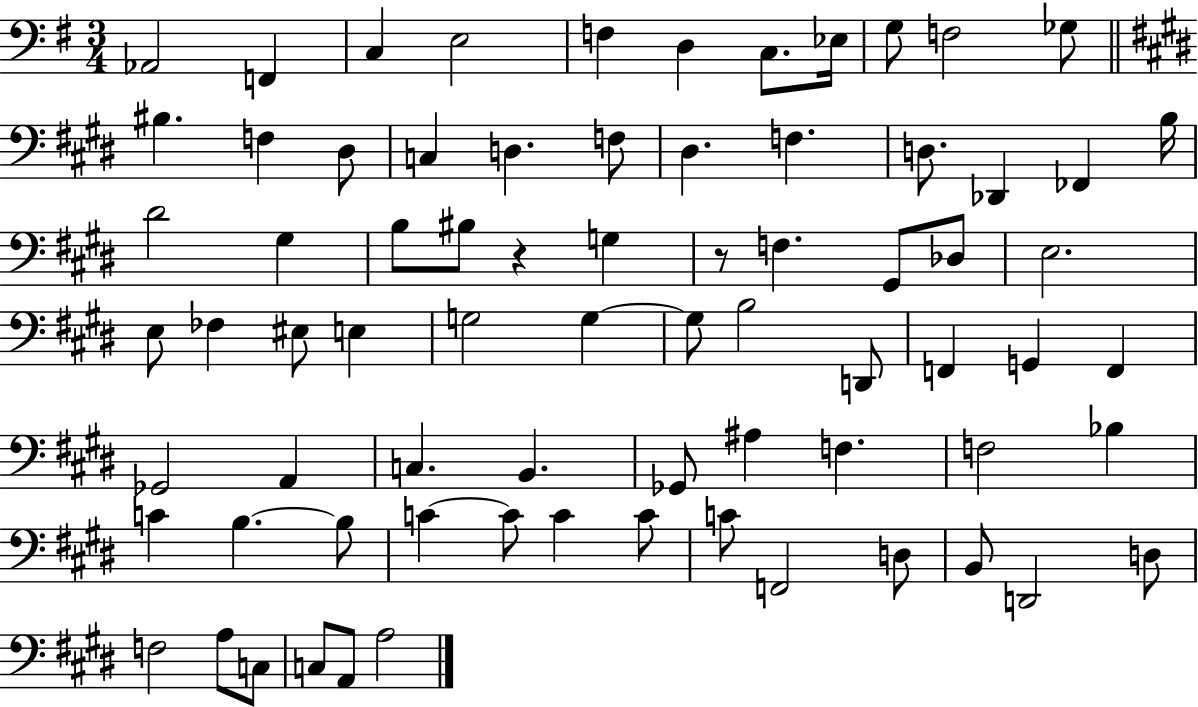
X:1
T:
M:3/4
L:1/8
K:G clef=bass
_A,,4 =F,,2 | C,2 E,4 | =F,2 D,2 C,3/2 _E,/2 | G, =F,4 _G, ||
K:E clef=bass
^B,3 =F,2 D, | =C,2 =D,3 =F, | D,3 =F,3 | =D,3/2 _D,,2 _F,,2 B,/2 |
D4 G,2 | B, ^B, z2 =G,2 | z =F,3 G,, _D, | E,6 |
E, _F,2 ^E, =E,2 | =G,4 =G,2- | =G, B,4 =D,, | =F,,2 =G,,2 =F,,2 |
_G,,4 A,,2 | =C,3 B,,3 | _G,, ^A,2 =F,3 | =F,4 _B,2 |
=C2 B,3- B, | =C2- =C =C2 =C | =C =F,,4 =D, | B,, =D,,4 =D, |
=F,4 A, =C, | =C, A,, A,4 |]